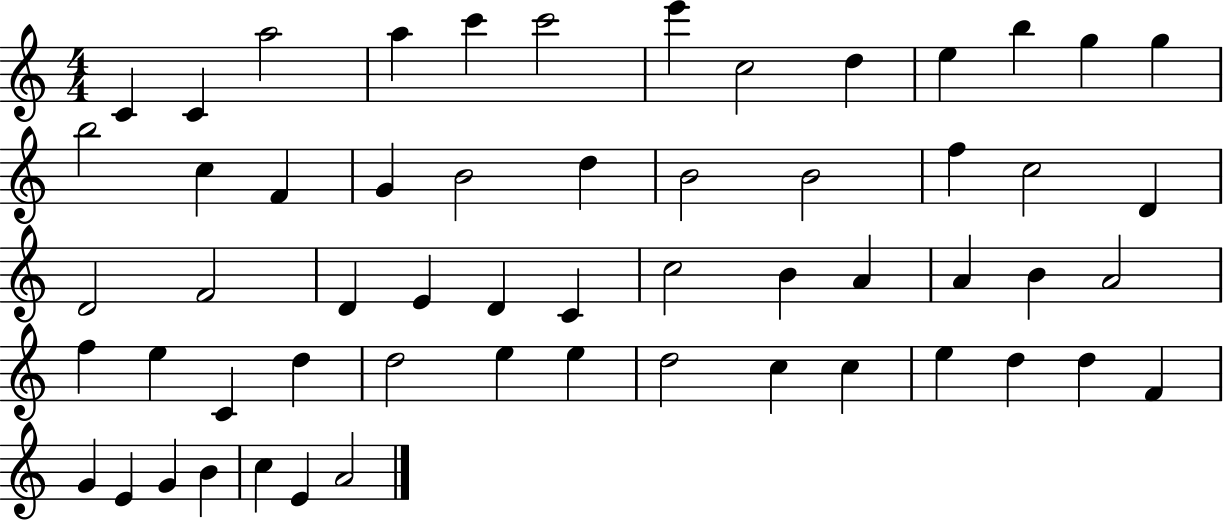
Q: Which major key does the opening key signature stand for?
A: C major